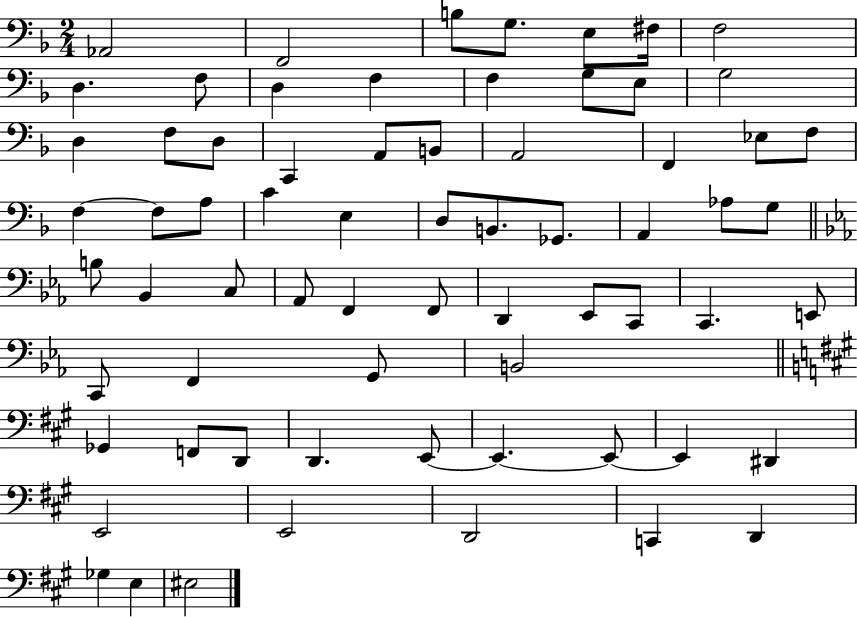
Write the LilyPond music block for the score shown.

{
  \clef bass
  \numericTimeSignature
  \time 2/4
  \key f \major
  aes,2 | f,2 | b8 g8. e8 fis16 | f2 | \break d4. f8 | d4 f4 | f4 g8 e8 | g2 | \break d4 f8 d8 | c,4 a,8 b,8 | a,2 | f,4 ees8 f8 | \break f4~ f8 a8 | c'4 e4 | d8 b,8. ges,8. | a,4 aes8 g8 | \break \bar "||" \break \key ees \major b8 bes,4 c8 | aes,8 f,4 f,8 | d,4 ees,8 c,8 | c,4. e,8 | \break c,8 f,4 g,8 | b,2 | \bar "||" \break \key a \major ges,4 f,8 d,8 | d,4. e,8~ | e,4.~ e,8~ | e,4 dis,4 | \break e,2 | e,2 | d,2 | c,4 d,4 | \break ges4 e4 | eis2 | \bar "|."
}